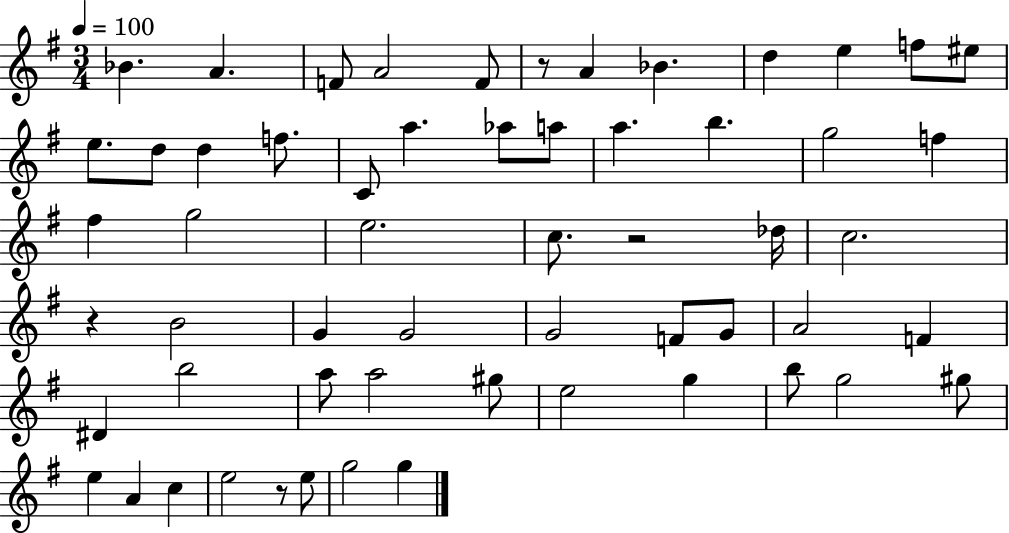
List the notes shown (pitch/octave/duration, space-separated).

Bb4/q. A4/q. F4/e A4/h F4/e R/e A4/q Bb4/q. D5/q E5/q F5/e E#5/e E5/e. D5/e D5/q F5/e. C4/e A5/q. Ab5/e A5/e A5/q. B5/q. G5/h F5/q F#5/q G5/h E5/h. C5/e. R/h Db5/s C5/h. R/q B4/h G4/q G4/h G4/h F4/e G4/e A4/h F4/q D#4/q B5/h A5/e A5/h G#5/e E5/h G5/q B5/e G5/h G#5/e E5/q A4/q C5/q E5/h R/e E5/e G5/h G5/q